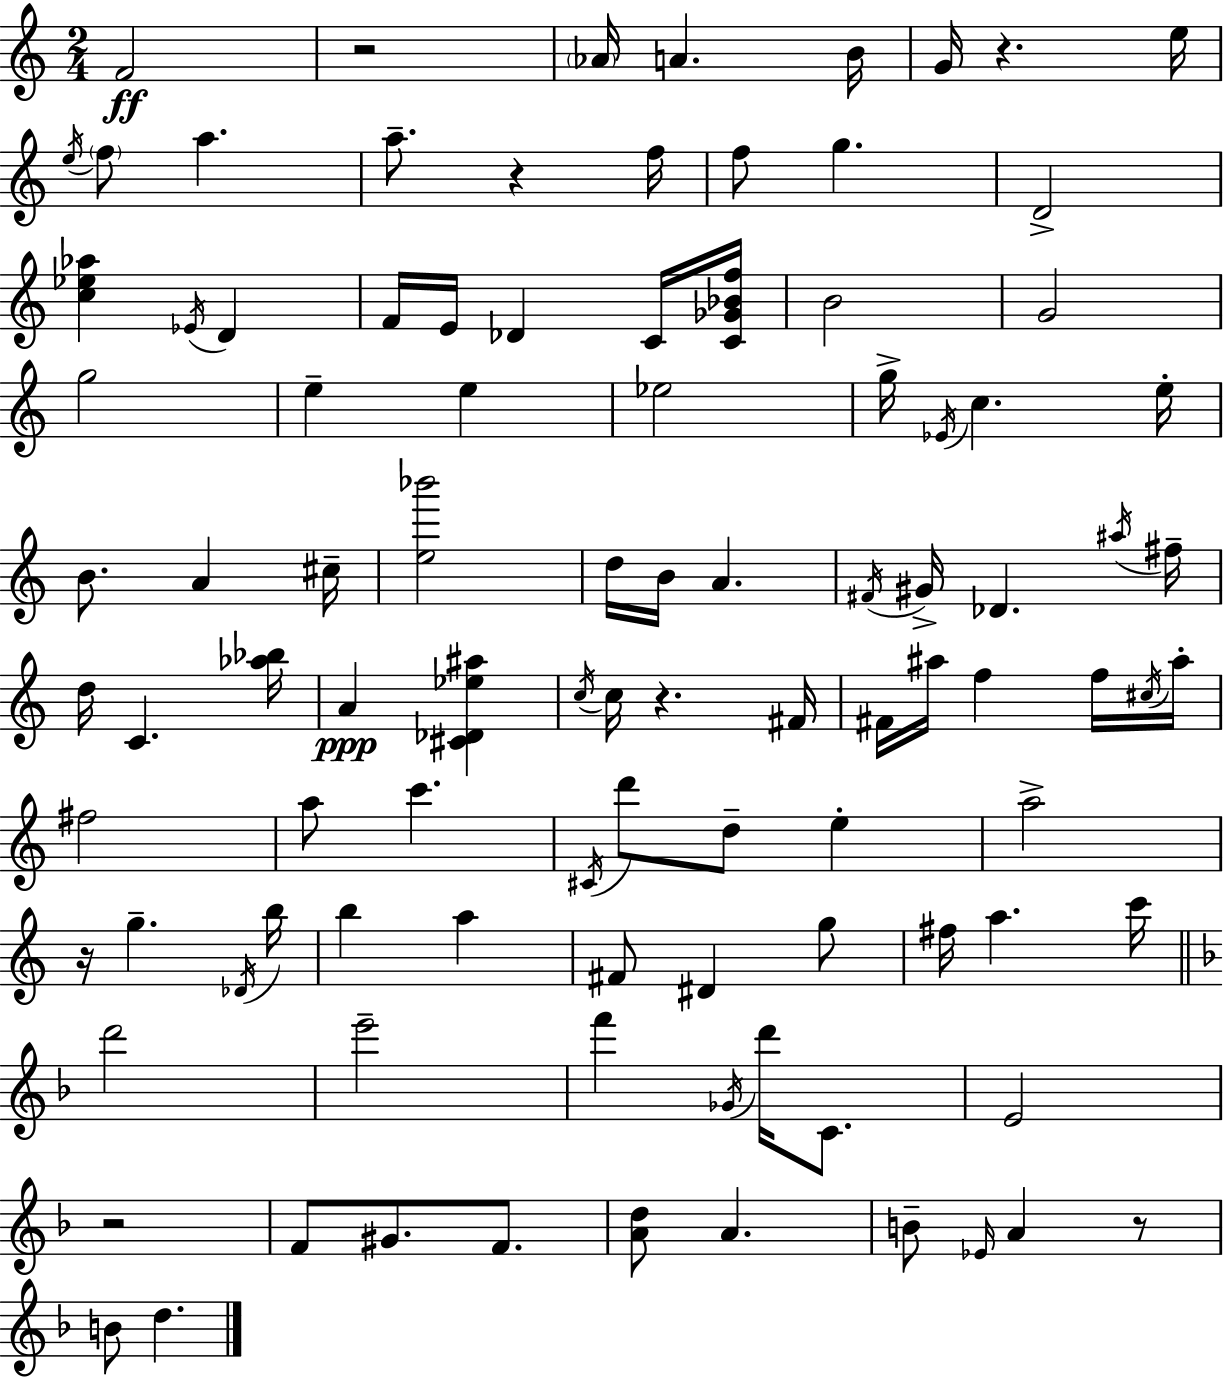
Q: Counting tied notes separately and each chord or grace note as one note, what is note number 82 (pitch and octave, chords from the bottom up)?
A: D6